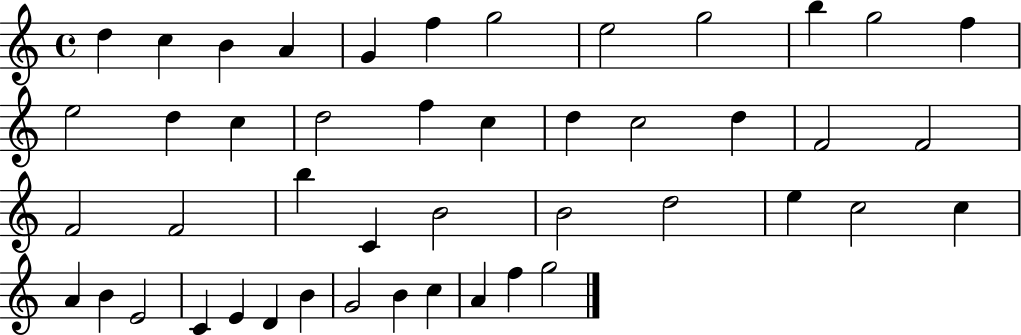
{
  \clef treble
  \time 4/4
  \defaultTimeSignature
  \key c \major
  d''4 c''4 b'4 a'4 | g'4 f''4 g''2 | e''2 g''2 | b''4 g''2 f''4 | \break e''2 d''4 c''4 | d''2 f''4 c''4 | d''4 c''2 d''4 | f'2 f'2 | \break f'2 f'2 | b''4 c'4 b'2 | b'2 d''2 | e''4 c''2 c''4 | \break a'4 b'4 e'2 | c'4 e'4 d'4 b'4 | g'2 b'4 c''4 | a'4 f''4 g''2 | \break \bar "|."
}